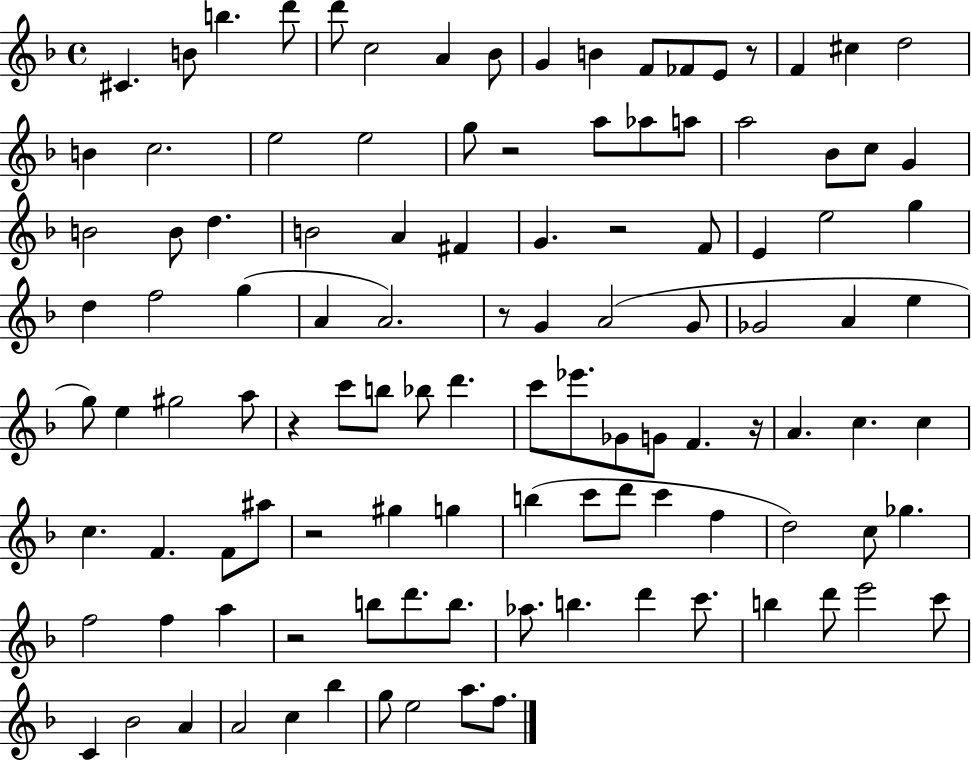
{
  \clef treble
  \time 4/4
  \defaultTimeSignature
  \key f \major
  cis'4. b'8 b''4. d'''8 | d'''8 c''2 a'4 bes'8 | g'4 b'4 f'8 fes'8 e'8 r8 | f'4 cis''4 d''2 | \break b'4 c''2. | e''2 e''2 | g''8 r2 a''8 aes''8 a''8 | a''2 bes'8 c''8 g'4 | \break b'2 b'8 d''4. | b'2 a'4 fis'4 | g'4. r2 f'8 | e'4 e''2 g''4 | \break d''4 f''2 g''4( | a'4 a'2.) | r8 g'4 a'2( g'8 | ges'2 a'4 e''4 | \break g''8) e''4 gis''2 a''8 | r4 c'''8 b''8 bes''8 d'''4. | c'''8 ees'''8. ges'8 g'8 f'4. r16 | a'4. c''4. c''4 | \break c''4. f'4. f'8 ais''8 | r2 gis''4 g''4 | b''4( c'''8 d'''8 c'''4 f''4 | d''2) c''8 ges''4. | \break f''2 f''4 a''4 | r2 b''8 d'''8. b''8. | aes''8. b''4. d'''4 c'''8. | b''4 d'''8 e'''2 c'''8 | \break c'4 bes'2 a'4 | a'2 c''4 bes''4 | g''8 e''2 a''8. f''8. | \bar "|."
}